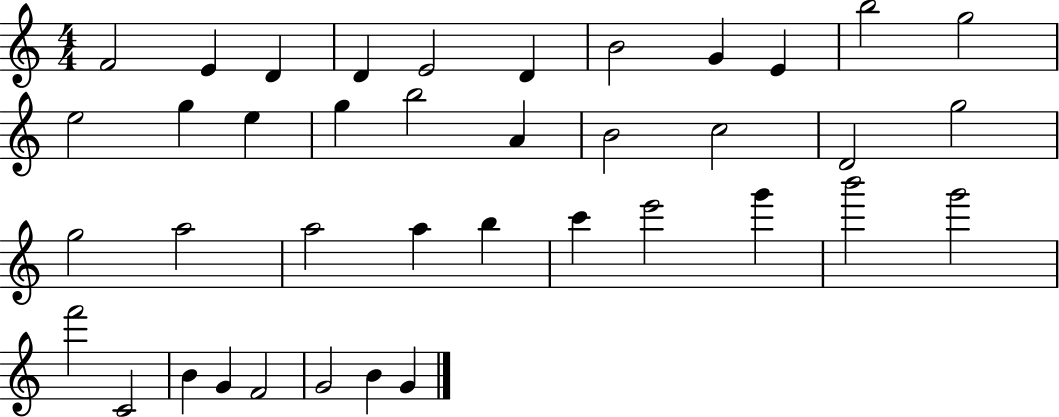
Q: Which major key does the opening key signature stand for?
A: C major